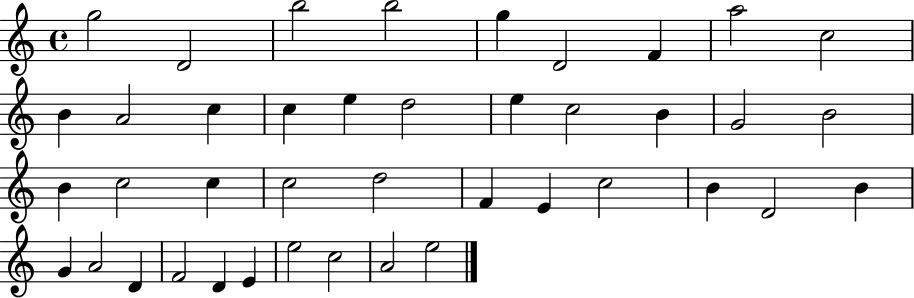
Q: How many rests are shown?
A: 0